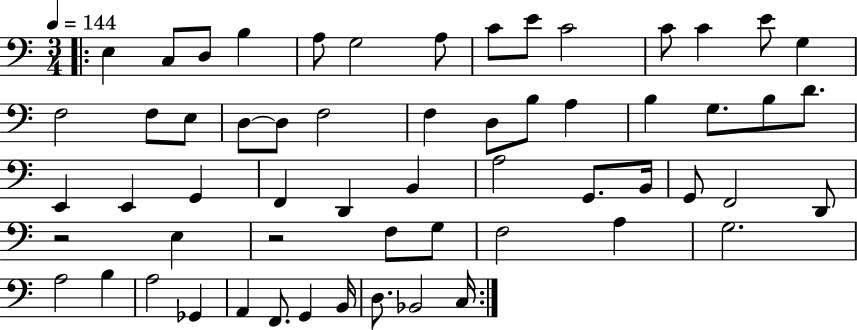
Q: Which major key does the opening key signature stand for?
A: C major